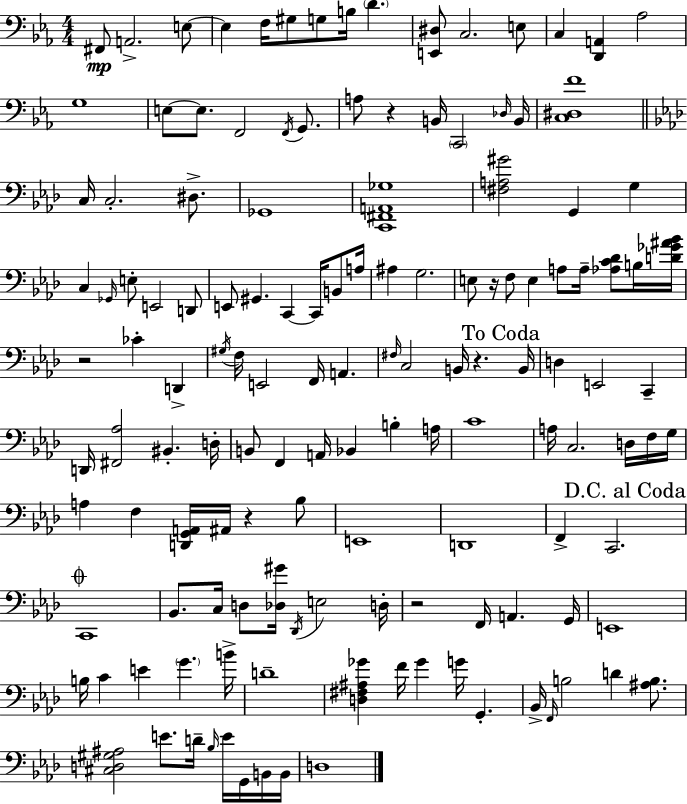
F#2/e A2/h. E3/e E3/q F3/s G#3/e G3/e B3/s D4/q. [E2,D#3]/e C3/h. E3/e C3/q [D2,A2]/q Ab3/h G3/w E3/e E3/e. F2/h {F2/s} G2/e. A3/e R/q B2/s C2/h {Db3/s} B2/s [C3,D#3,F4]/w C3/s C3/h. D#3/e. Gb2/w [C2,F#2,A2,Gb3]/w [F#3,A3,G#4]/h G2/q G3/q C3/q {Gb2/s} E3/e E2/h D2/e E2/e G#2/q. C2/q C2/s B2/e A3/s A#3/q G3/h. E3/e R/s F3/e E3/q A3/e A3/s [Ab3,C4,Db4]/e B3/s [D4,Gb4,A#4,Bb4]/s R/h Cb4/q D2/q {G#3/s} F3/s E2/h F2/s A2/q. {F#3/s} C3/h B2/s R/q. B2/s D3/q E2/h C2/q D2/s [F#2,Ab3]/h B#2/q. D3/s B2/e F2/q A2/s Bb2/q B3/q A3/s C4/w A3/s C3/h. D3/s F3/s G3/s A3/q F3/q [D2,G2,A2]/s A#2/s R/q Bb3/e E2/w D2/w F2/q C2/h. C2/w Bb2/e. C3/s D3/e [Db3,G#4]/s {Db2/s} E3/h D3/s R/h F2/s A2/q. G2/s E2/w B3/s C4/q E4/q G4/q. B4/s D4/w [D3,F#3,A#3,Gb4]/q F4/s Gb4/q G4/s G2/q. Bb2/s {F2/s} B3/h D4/q [A#3,B3]/e. [C#3,D3,G#3,A#3]/h E4/e. D4/s {Bb3/s} E4/s G2/s B2/s B2/s D3/w